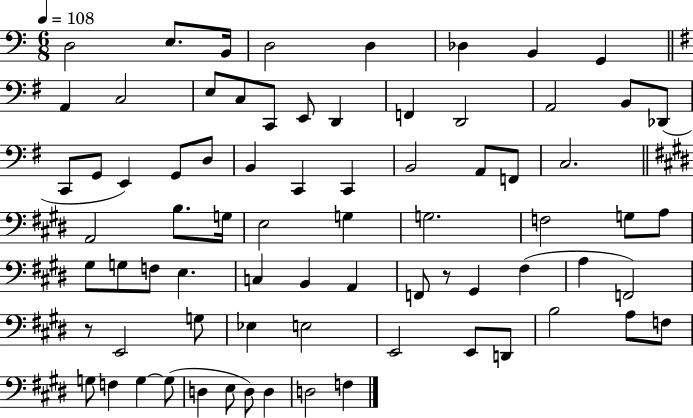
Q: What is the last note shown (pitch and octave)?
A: F3